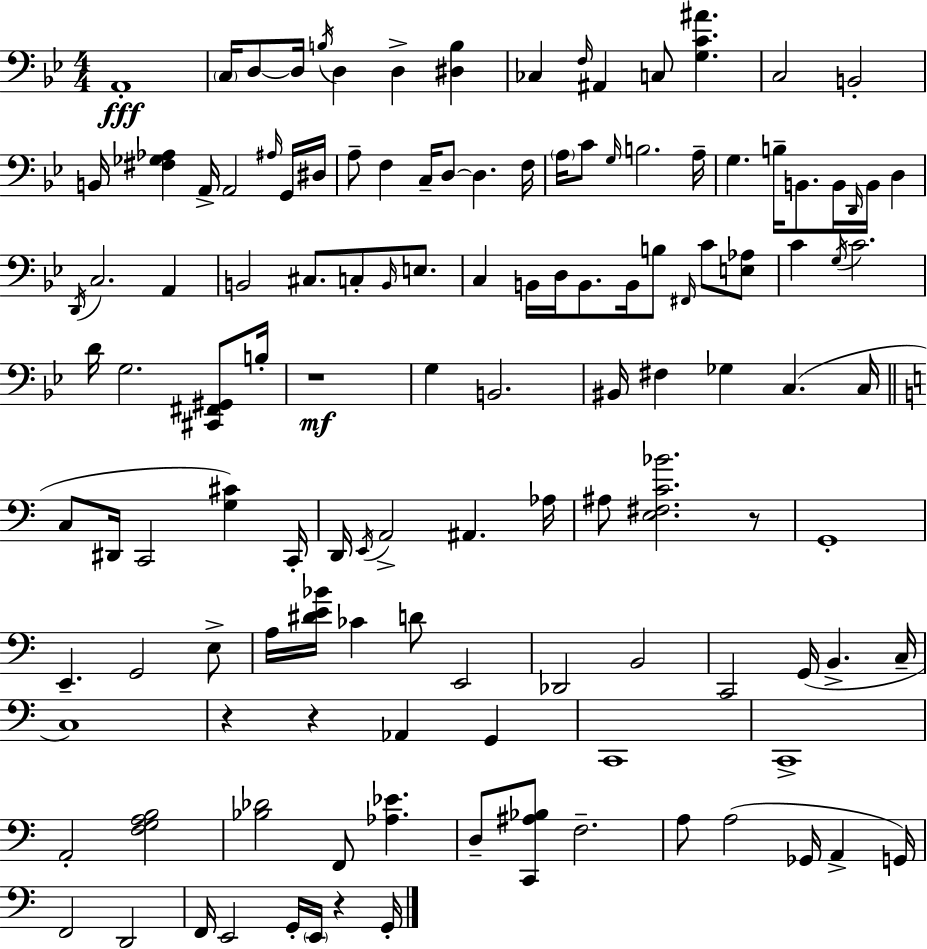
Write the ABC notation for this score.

X:1
T:
M:4/4
L:1/8
K:Bb clef=bass
!fff!.A,,8 | C,/2 D,- D,/2 {/=B,/2} D,2 !accent!D,2 [^D,=B,]2 | _C,2 {F,/2} ^A,,2 =C, [G,=C^A]3 | C,4 .=B,,4 |
=B,,/2 [^F,_G,_A,]2 !accent!=A,,/2 =A,,4 {^A,/2} =G,,/2 ^D,/2 | !tenuto!A, F,2 !tenuto!C,/2 D,- D,3 F,/2 | A,/2 C {G,/2} =B,6 !tenuto!A,/2 | G,3 !tenuto!=B,/2 =B,,3/2 =B,,/2 {D,,/2} =B,,/2 D,2 |
{/D,,/2} C,6 A,,2 | =B,,4 ^C,3/2 .=C, {=B,,/2} =E,3/2 | C,2 =B,,/2 D,/2 =B,,3/2 =B,,/2 =B, {^F,,/2} C [=E,_A,] | C2 {/G,/2} C6 |
D/2 G,6 [^C,,^F,,^G,,] .=B,/2 | !mf!z8 | G,2 =B,,6 | ^B,,/2 ^F,2 _G,2 (C,3 C,/2 ||
K:C clef=bass
C, ^D,,/2 C,,4 [G,^C]2) .=C,,/2 | D,,/2 {/E,,/2} !accent!A,,4 ^A,,3 _A,/2 | ^A, [E,^F,C_B]6 z | .G,,8 |
!tenuto!E,,3 G,,4 !accent!E, | A,/2 [^DE_B]/2 _C2 =D E,,4 | _D,,4 B,,4 | C,,4 (G,,/2 !accent!B,,3 !tenuto!C,/2 |
C,8) | z2 z2 _A,,2 G,,2 | C,,8 | !accent!C,,8 |
.A,,4 [F,G,A,B,]4 | [_B,_D]4 F,, [_A,_E]3 | !tenuto!D, [C,,^A,_B,] !tenuto!F,6 | A, (A,4 _G,,/2 !accent!A,,2 =G,,/2) |
F,,4 D,,4 | F,,/2 E,,4 .G,,/2 E,,/2 z2 .G,,/2 |]